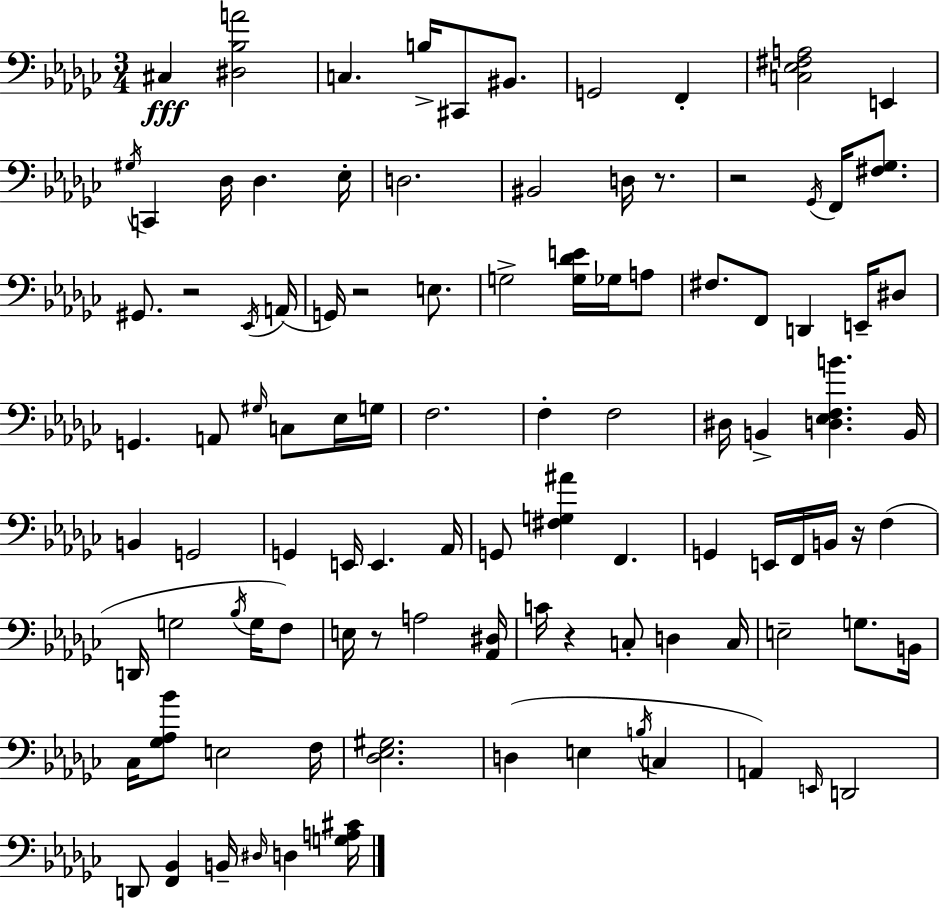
X:1
T:
M:3/4
L:1/8
K:Ebm clef=bass
!fff!^C,2 [^D,B,=A]4 | =C,3 !accent!=B,/2 ^C,, ^B,,3/2 | =G,,4 .F,,2 | [=C,E,^F,=A,]4 =E,,2 |
{/^G,/2} =C,,2 D,/2 D,3 .E,/2 | =D,6 | ^B,,4 =D,/2 z3/2 | z4 {/G,,/2} F,,/2 [^F,G,]3/2 |
^G,,3/2 z4 {/E,,/2} (=A,,/2 | =G,,/2) z4 =E,3/2 | !accent!=G,4 [=G,D=E]/2 _G,/2 =A, | ^F,3/2 =F,, =D,,2 !tenuto!=E,,/2 ^D, |
=G,,3 =A,, {^G,/2} =C, E,/2 =G,/2 | F,6 | .F,2 F,4 | ^D,/2 !accent!=B,,2 [=D,E,F,=B]3 =B,,/2 |
=B,,2 =G,,4 | =G,,2 =E,,/2 =E,,3 A,,/2 | =G,, [^F,=G,^A]2 =F,,3 | =G,,2 =E,,/2 F,,/2 =B,,/2 z/2 (F,2 |
=D,,/2 =G,4 {/B,/2} =G,/2 F,) | =E,/2 z =A,4 [_A,,^D,]/2 | =C/2 z2 .=C, =D,2 =C,/2 | !tenuto!=E,4 =G,3/2 =B,,/2 |
C,/2 [G,A,B] =E,4 F,/2 | [D,E,^G,]6 | (=D,2 =E,2 {/=B,/2} =C,2 | =A,,2) {=E,,/2} =D,,4 |
=D,, [F,,B,,]2 !tenuto!=B,,/2 {^D,/2} =D,2 [=G,=A,^C]/2 |]